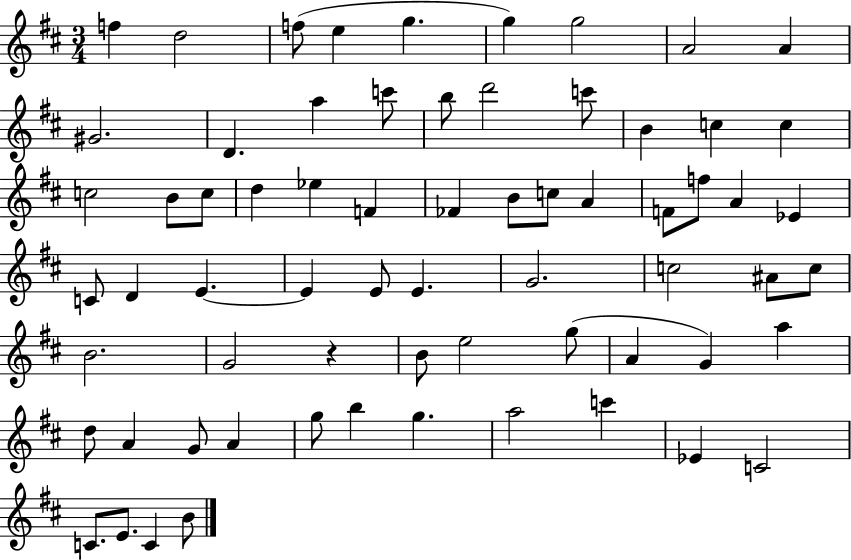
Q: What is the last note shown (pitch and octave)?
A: B4